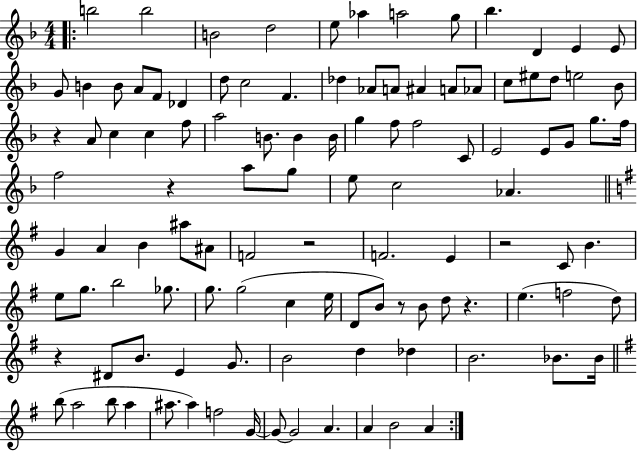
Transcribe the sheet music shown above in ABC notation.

X:1
T:
M:4/4
L:1/8
K:F
|: =b4 =b4 | =B4 d4 | e _a2 =a4 g | b3 D2 E2 E |
G =B2 =B A F _D2 | d c4 F3 | _d2 _A =A ^A2 =A _A | c ^e d =e4 B |
z2 A c2 c2 f | a4 =B3/2 =B2 =B/2 | g2 f f4 C | E4 E G g3/2 f/2 |
f4 z2 a g | e c4 _A3 ||
K:G
G2 A2 B2 ^a ^A | =F4 z4 | =F6 E2 | z4 C B3 |
e g3/2 b4 _g3/2 | g3/2 (g4 c2 e/2 | D B) z B d z3 | (e3 =f4 d) |
z2 ^D B3/2 E2 G3/2 | B4 d2 _d2 | B6 _B3/2 _B/2 ||
K:G
(b a4 b a2 | ^a3/2 ^a2) =f4 G/2- | G- G4 A3 | A2 B4 A2 :|